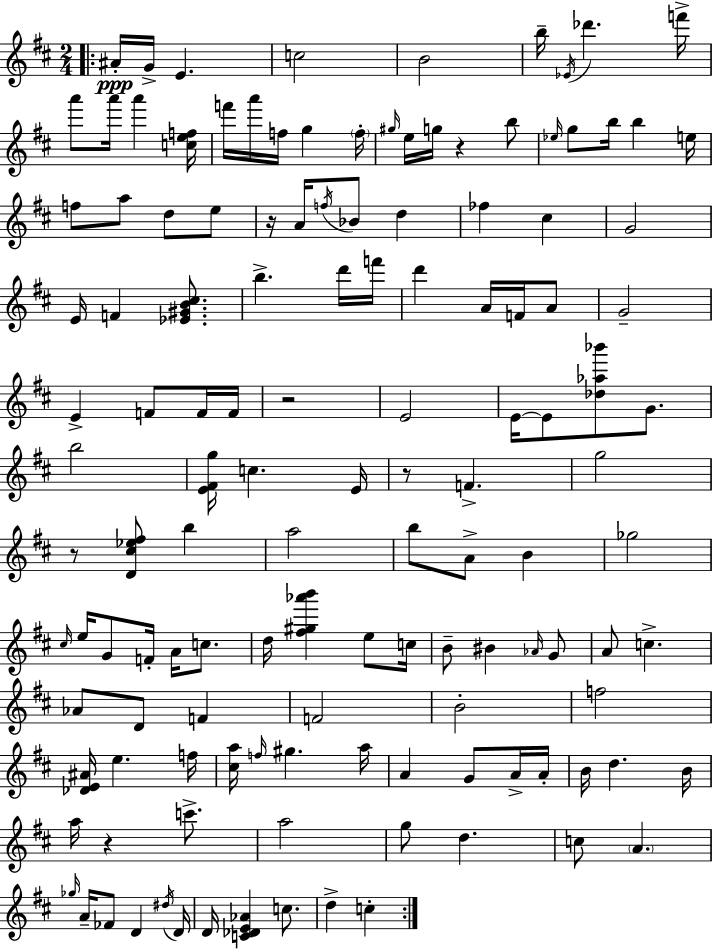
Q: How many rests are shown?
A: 6